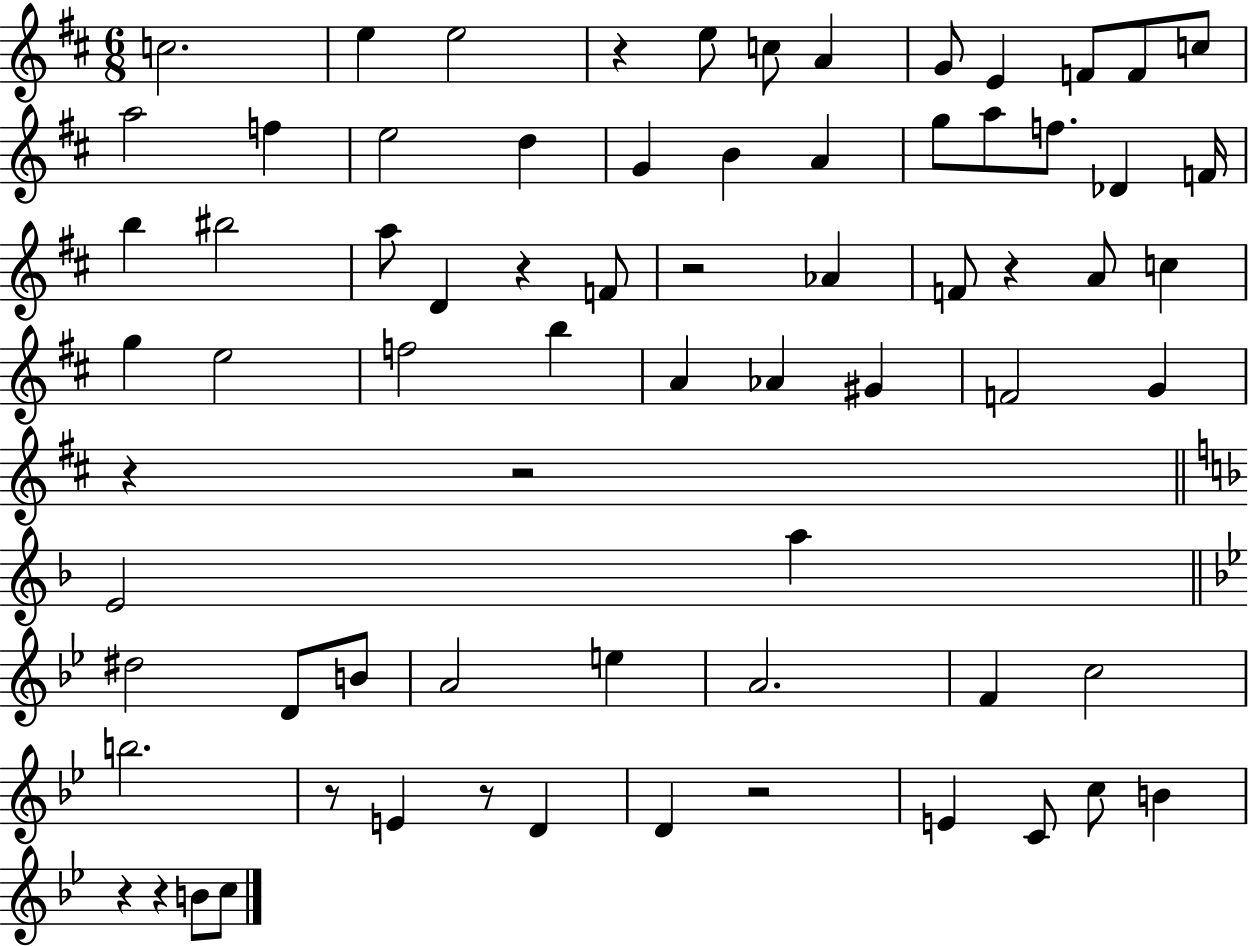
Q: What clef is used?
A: treble